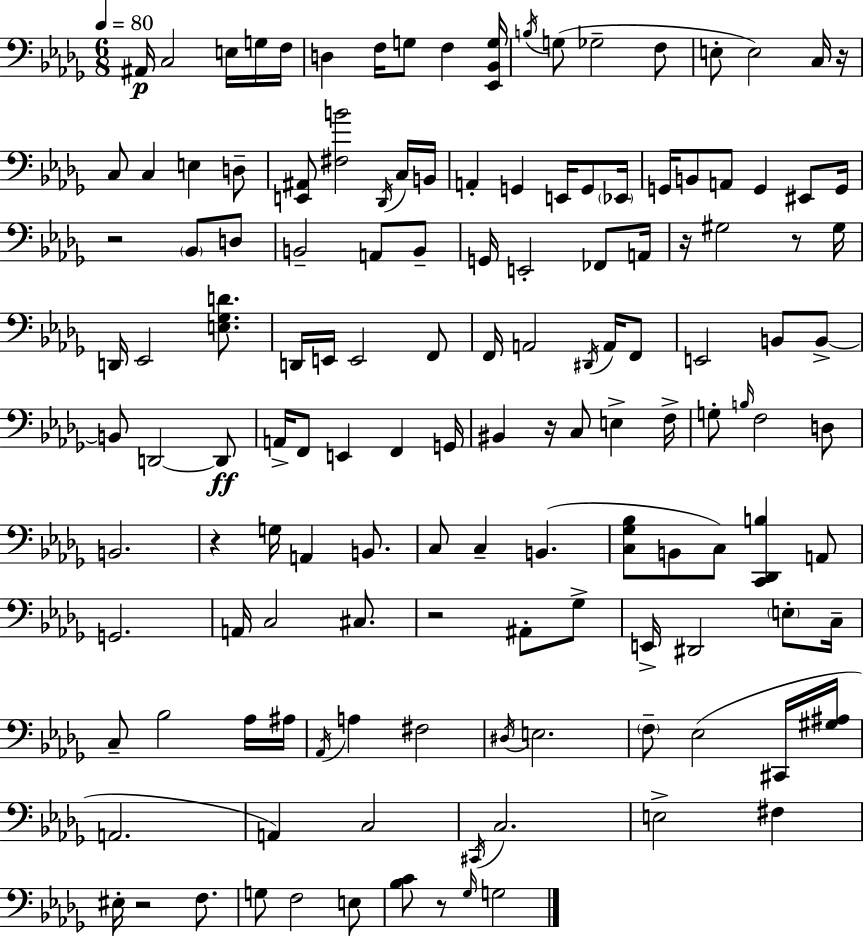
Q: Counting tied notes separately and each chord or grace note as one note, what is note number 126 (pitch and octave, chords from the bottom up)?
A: E3